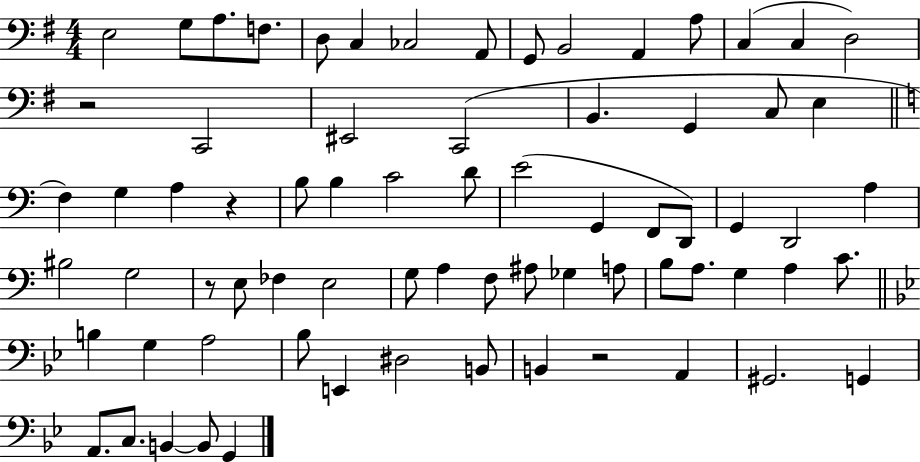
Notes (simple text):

E3/h G3/e A3/e. F3/e. D3/e C3/q Cb3/h A2/e G2/e B2/h A2/q A3/e C3/q C3/q D3/h R/h C2/h E#2/h C2/h B2/q. G2/q C3/e E3/q F3/q G3/q A3/q R/q B3/e B3/q C4/h D4/e E4/h G2/q F2/e D2/e G2/q D2/h A3/q B#3/h G3/h R/e E3/e Fb3/q E3/h G3/e A3/q F3/e A#3/e Gb3/q A3/e B3/e A3/e. G3/q A3/q C4/e. B3/q G3/q A3/h Bb3/e E2/q D#3/h B2/e B2/q R/h A2/q G#2/h. G2/q A2/e. C3/e. B2/q B2/e G2/q